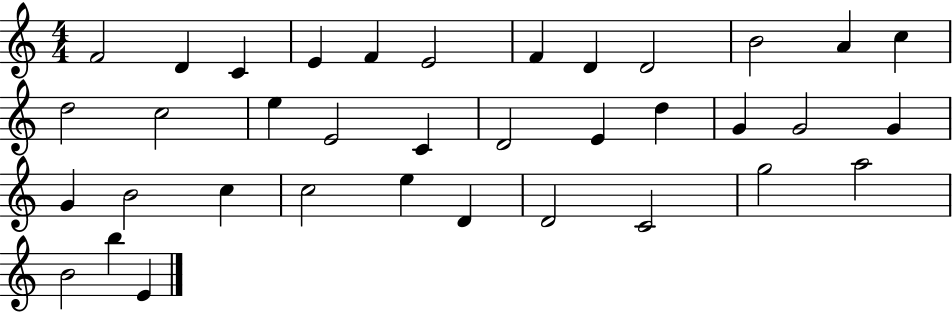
{
  \clef treble
  \numericTimeSignature
  \time 4/4
  \key c \major
  f'2 d'4 c'4 | e'4 f'4 e'2 | f'4 d'4 d'2 | b'2 a'4 c''4 | \break d''2 c''2 | e''4 e'2 c'4 | d'2 e'4 d''4 | g'4 g'2 g'4 | \break g'4 b'2 c''4 | c''2 e''4 d'4 | d'2 c'2 | g''2 a''2 | \break b'2 b''4 e'4 | \bar "|."
}